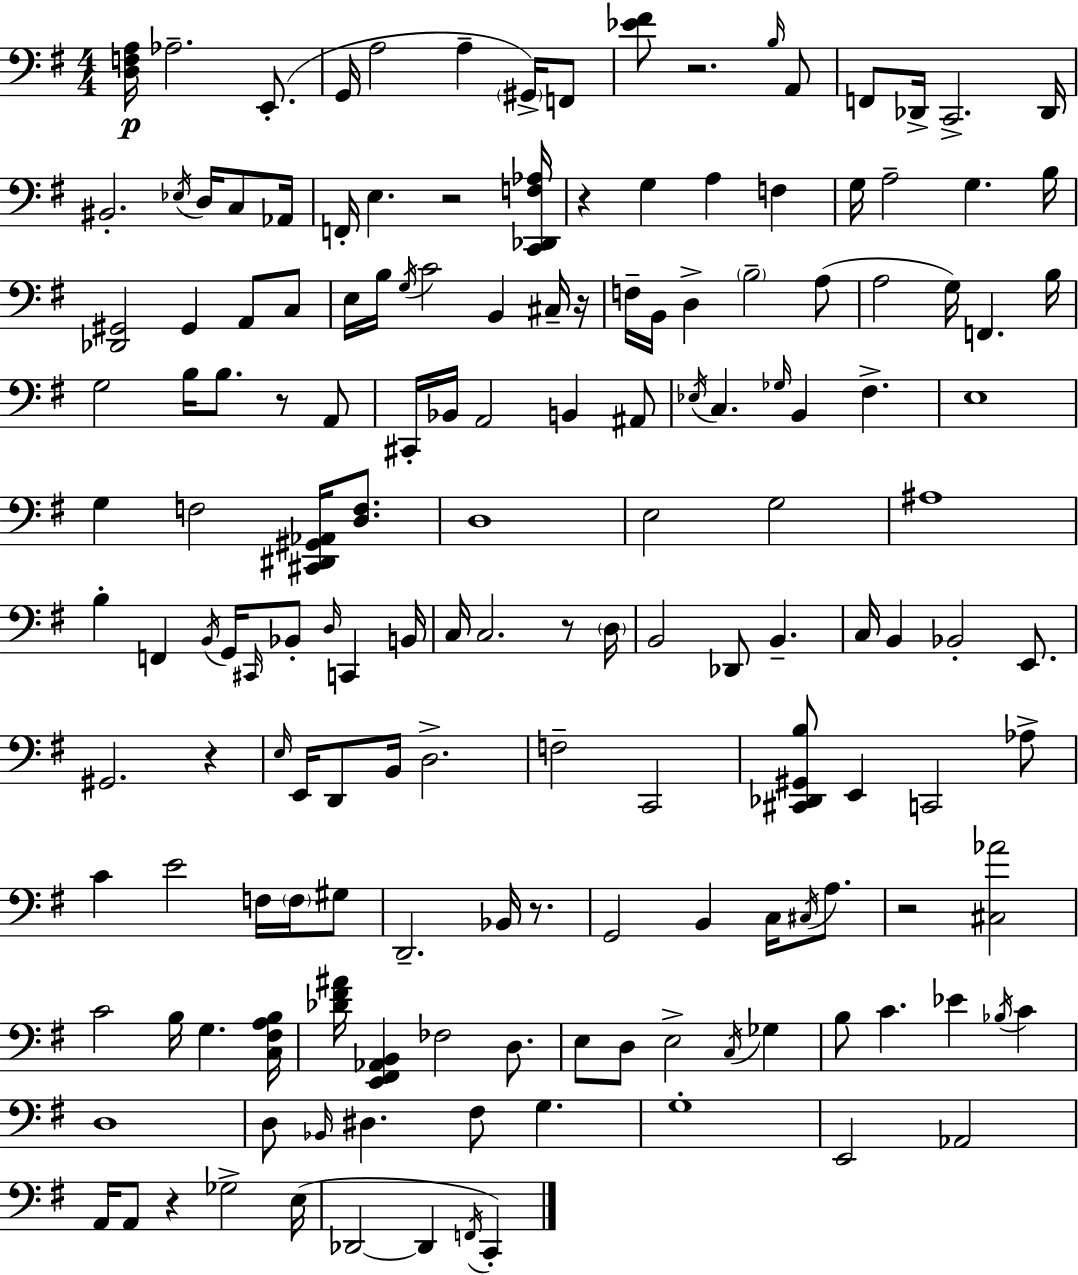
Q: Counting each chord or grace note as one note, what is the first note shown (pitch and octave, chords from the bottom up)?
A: [D3,F3,A3]